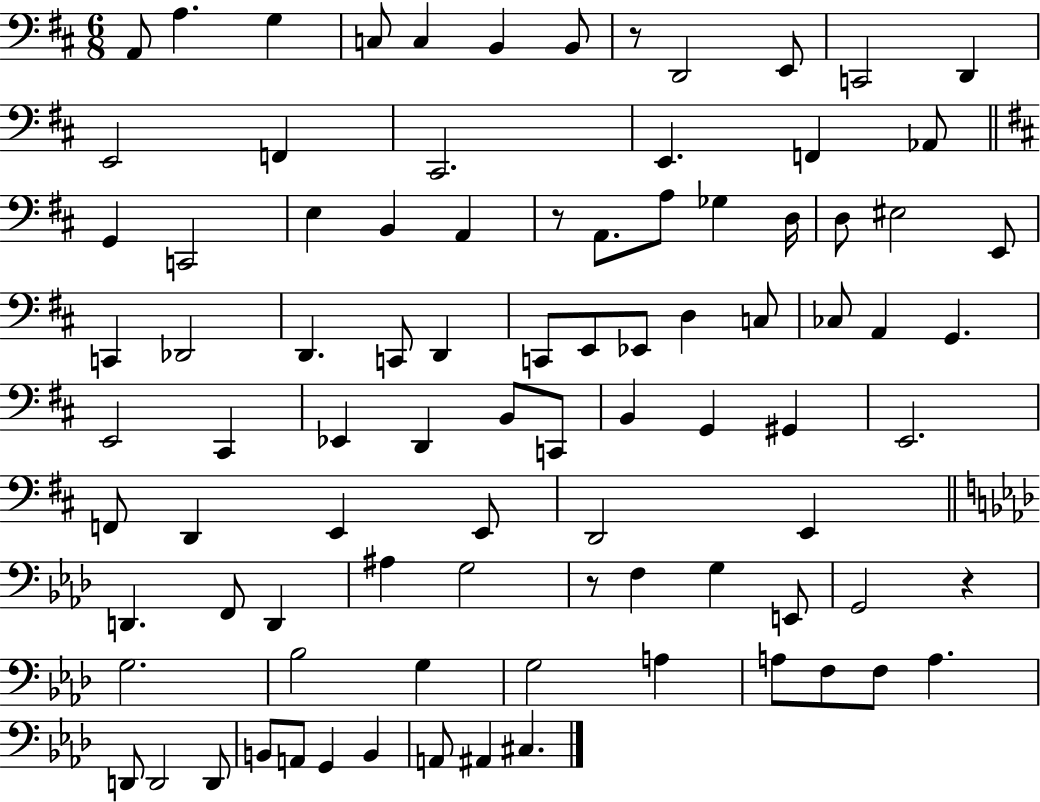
{
  \clef bass
  \numericTimeSignature
  \time 6/8
  \key d \major
  a,8 a4. g4 | c8 c4 b,4 b,8 | r8 d,2 e,8 | c,2 d,4 | \break e,2 f,4 | cis,2. | e,4. f,4 aes,8 | \bar "||" \break \key d \major g,4 c,2 | e4 b,4 a,4 | r8 a,8. a8 ges4 d16 | d8 eis2 e,8 | \break c,4 des,2 | d,4. c,8 d,4 | c,8 e,8 ees,8 d4 c8 | ces8 a,4 g,4. | \break e,2 cis,4 | ees,4 d,4 b,8 c,8 | b,4 g,4 gis,4 | e,2. | \break f,8 d,4 e,4 e,8 | d,2 e,4 | \bar "||" \break \key f \minor d,4. f,8 d,4 | ais4 g2 | r8 f4 g4 e,8 | g,2 r4 | \break g2. | bes2 g4 | g2 a4 | a8 f8 f8 a4. | \break d,8 d,2 d,8 | b,8 a,8 g,4 b,4 | a,8 ais,4 cis4. | \bar "|."
}